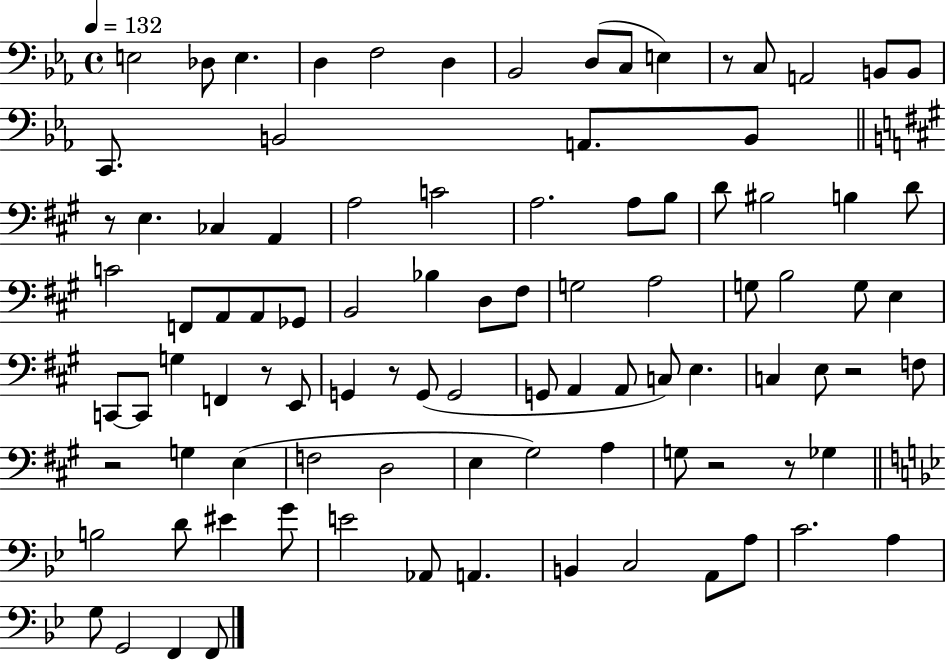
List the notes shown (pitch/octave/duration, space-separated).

E3/h Db3/e E3/q. D3/q F3/h D3/q Bb2/h D3/e C3/e E3/q R/e C3/e A2/h B2/e B2/e C2/e. B2/h A2/e. B2/e R/e E3/q. Cb3/q A2/q A3/h C4/h A3/h. A3/e B3/e D4/e B#3/h B3/q D4/e C4/h F2/e A2/e A2/e Gb2/e B2/h Bb3/q D3/e F#3/e G3/h A3/h G3/e B3/h G3/e E3/q C2/e C2/e G3/q F2/q R/e E2/e G2/q R/e G2/e G2/h G2/e A2/q A2/e C3/e E3/q. C3/q E3/e R/h F3/e R/h G3/q E3/q F3/h D3/h E3/q G#3/h A3/q G3/e R/h R/e Gb3/q B3/h D4/e E#4/q G4/e E4/h Ab2/e A2/q. B2/q C3/h A2/e A3/e C4/h. A3/q G3/e G2/h F2/q F2/e